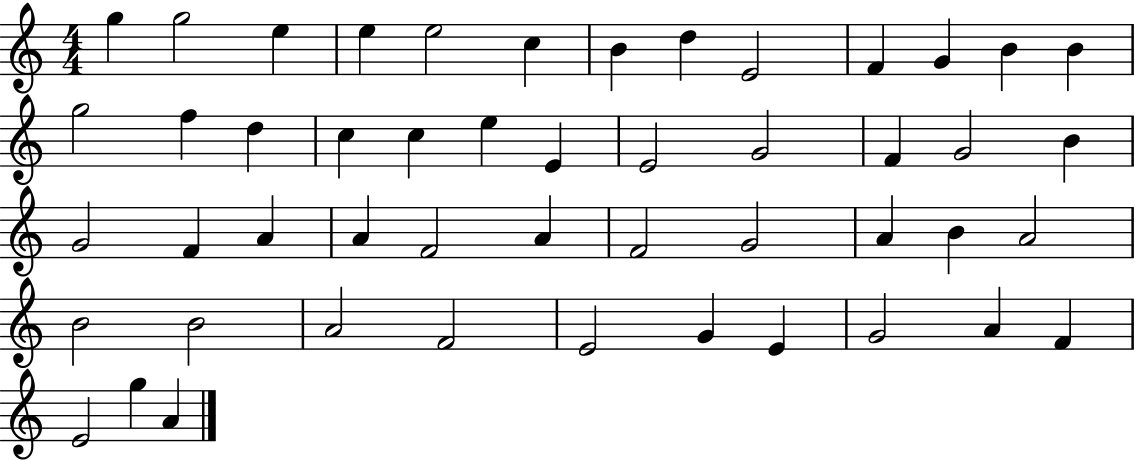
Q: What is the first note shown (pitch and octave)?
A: G5